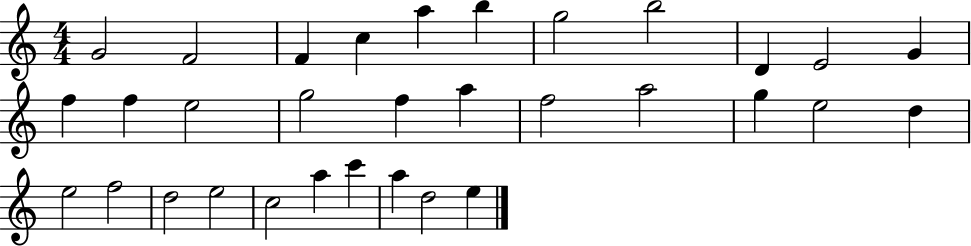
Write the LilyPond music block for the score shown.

{
  \clef treble
  \numericTimeSignature
  \time 4/4
  \key c \major
  g'2 f'2 | f'4 c''4 a''4 b''4 | g''2 b''2 | d'4 e'2 g'4 | \break f''4 f''4 e''2 | g''2 f''4 a''4 | f''2 a''2 | g''4 e''2 d''4 | \break e''2 f''2 | d''2 e''2 | c''2 a''4 c'''4 | a''4 d''2 e''4 | \break \bar "|."
}